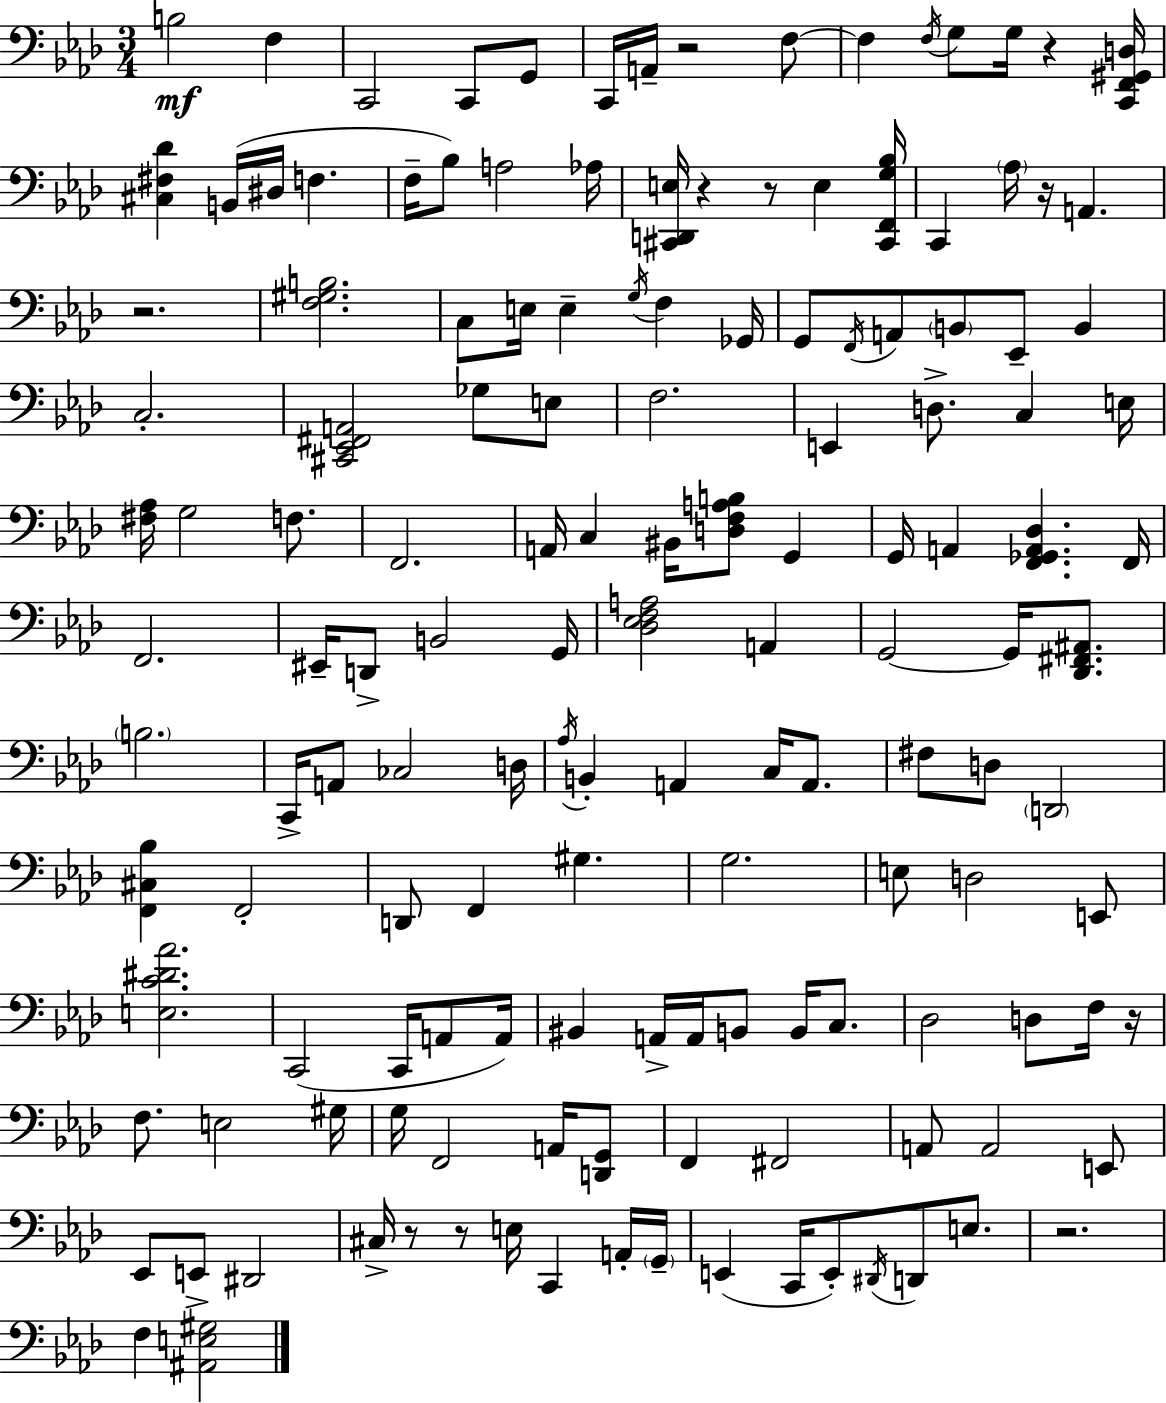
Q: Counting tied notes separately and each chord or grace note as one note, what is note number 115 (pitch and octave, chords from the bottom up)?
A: [D2,G2]